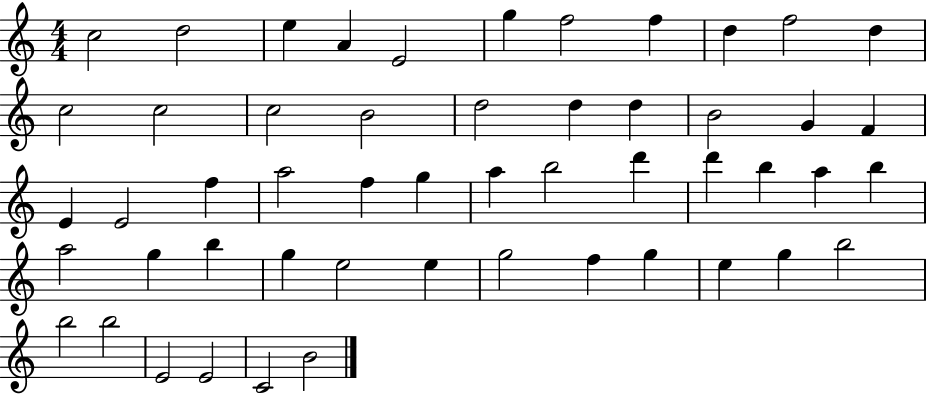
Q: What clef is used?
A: treble